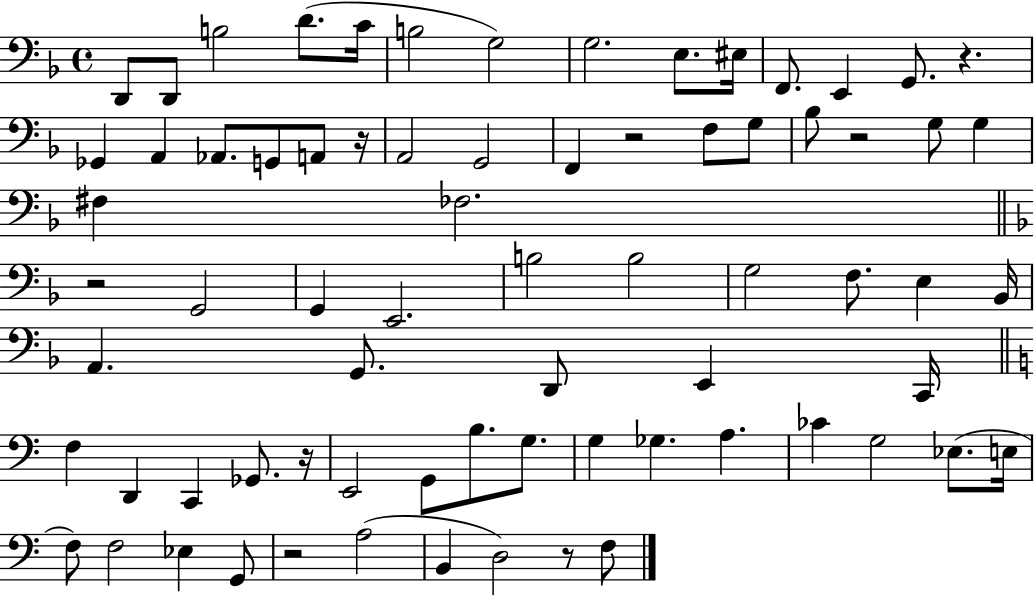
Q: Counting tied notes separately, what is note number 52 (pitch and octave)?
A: Gb3